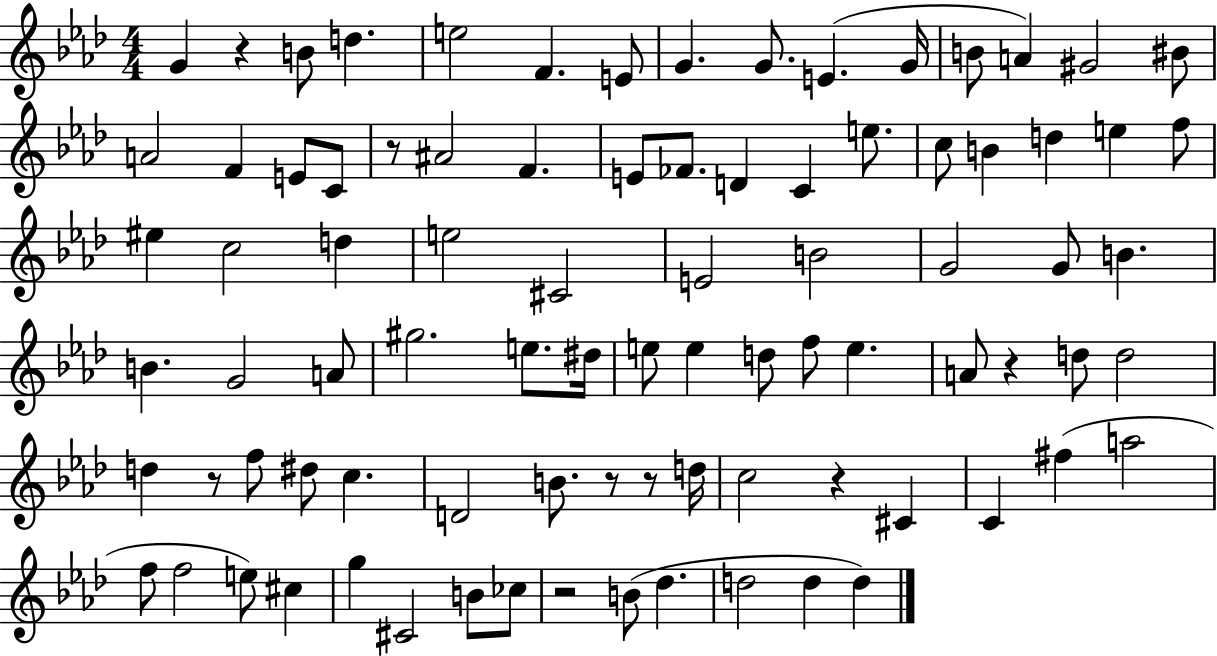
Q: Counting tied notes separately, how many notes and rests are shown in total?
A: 87